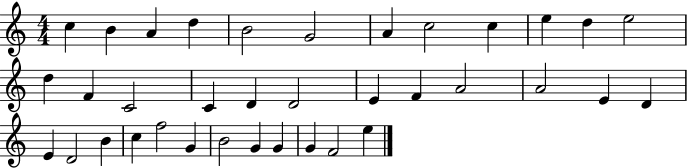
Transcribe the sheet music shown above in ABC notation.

X:1
T:
M:4/4
L:1/8
K:C
c2 B2 A2 d2 | B4 G4 | A2 c4 c2 | e2 d2 e4 |
d2 F2 C4 | C2 D2 D4 | E2 F2 A4 | A4 E2 D2 |
E2 D4 B2 | c2 f4 G2 | B4 G2 G2 | G2 F4 e2 |]